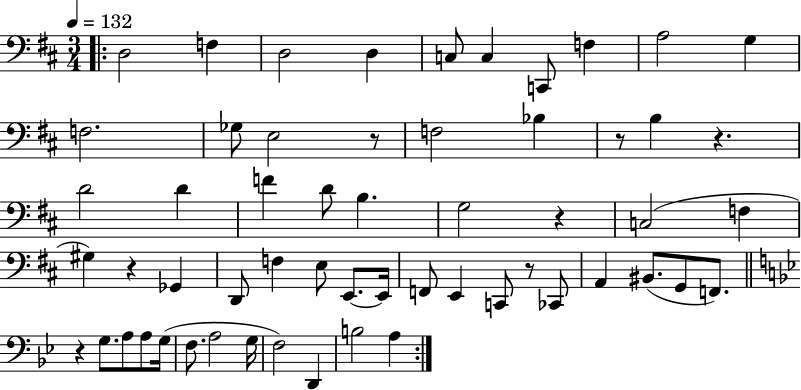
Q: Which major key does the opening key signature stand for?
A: D major